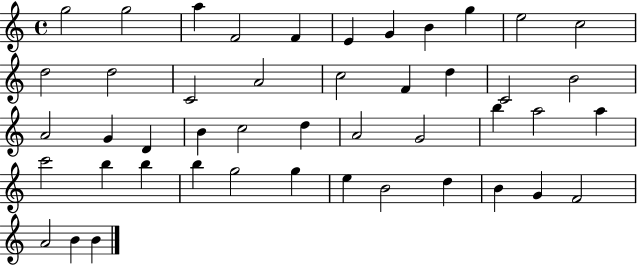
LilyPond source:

{
  \clef treble
  \time 4/4
  \defaultTimeSignature
  \key c \major
  g''2 g''2 | a''4 f'2 f'4 | e'4 g'4 b'4 g''4 | e''2 c''2 | \break d''2 d''2 | c'2 a'2 | c''2 f'4 d''4 | c'2 b'2 | \break a'2 g'4 d'4 | b'4 c''2 d''4 | a'2 g'2 | b''4 a''2 a''4 | \break c'''2 b''4 b''4 | b''4 g''2 g''4 | e''4 b'2 d''4 | b'4 g'4 f'2 | \break a'2 b'4 b'4 | \bar "|."
}